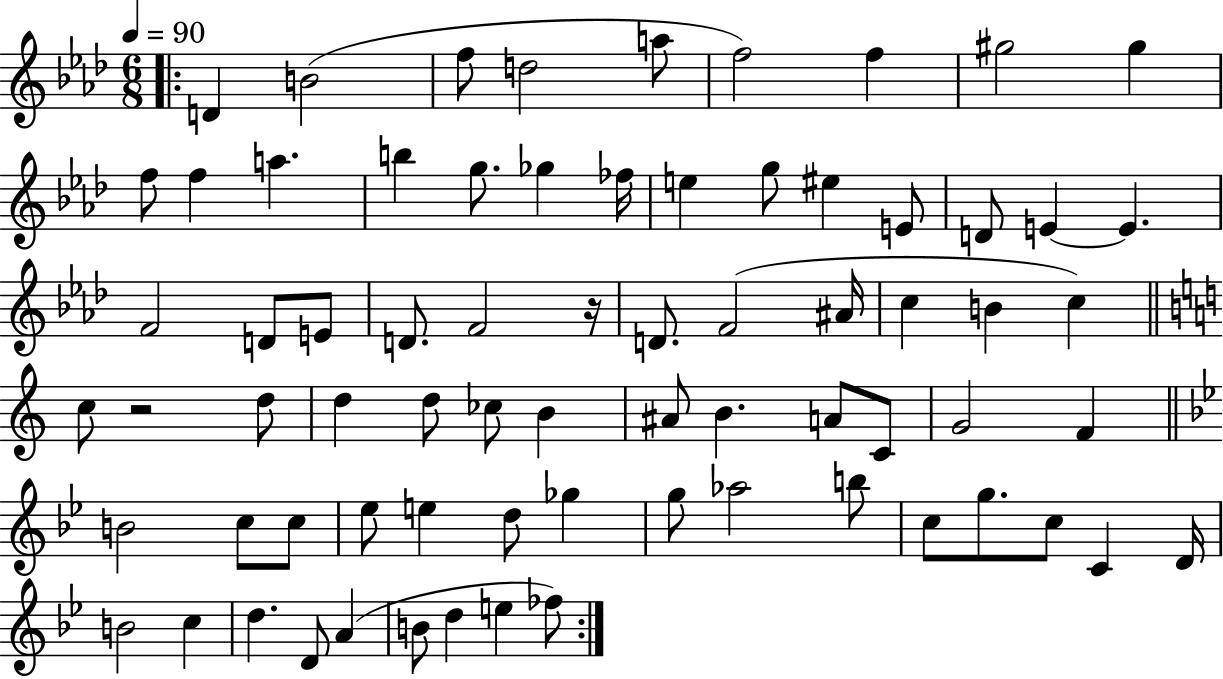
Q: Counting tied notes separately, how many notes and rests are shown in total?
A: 72